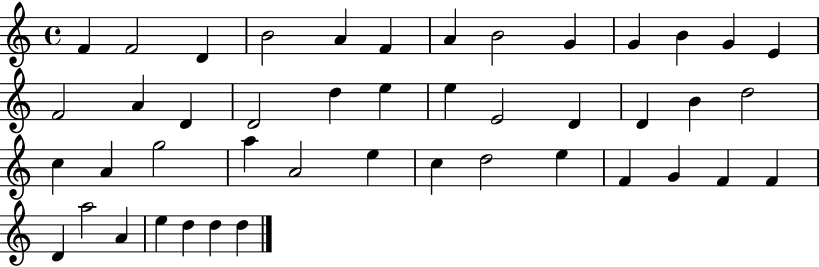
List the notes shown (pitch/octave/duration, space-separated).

F4/q F4/h D4/q B4/h A4/q F4/q A4/q B4/h G4/q G4/q B4/q G4/q E4/q F4/h A4/q D4/q D4/h D5/q E5/q E5/q E4/h D4/q D4/q B4/q D5/h C5/q A4/q G5/h A5/q A4/h E5/q C5/q D5/h E5/q F4/q G4/q F4/q F4/q D4/q A5/h A4/q E5/q D5/q D5/q D5/q